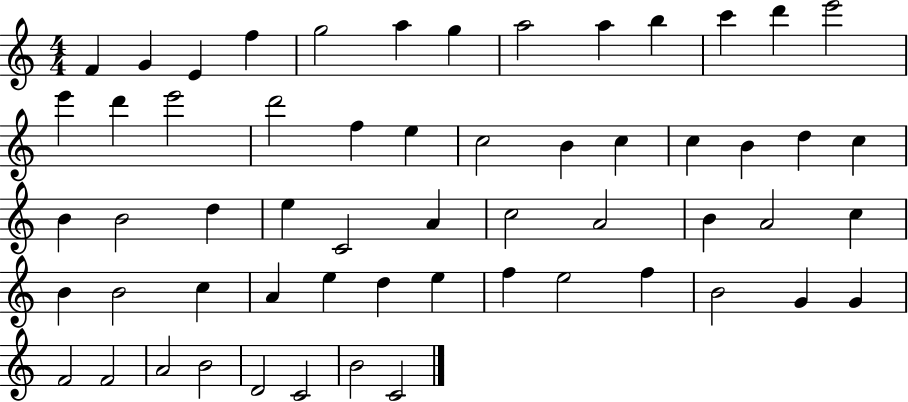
X:1
T:
M:4/4
L:1/8
K:C
F2 G2 E2 f2 | g4 a2 g2 | a4 a2 b2 | c'2 d'2 e'4 |
e'2 d'2 e'4 | d'4 f2 e2 | c4 B2 c2 | c2 B2 d2 c2 |
B2 B4 d2 | e2 C4 A2 | c4 A4 | B2 A4 c2 |
B2 B4 c2 | A2 e2 d2 e2 | f2 e4 f2 | B4 G2 G2 |
F4 F4 | A4 B4 | D4 C4 | B4 C4 |]